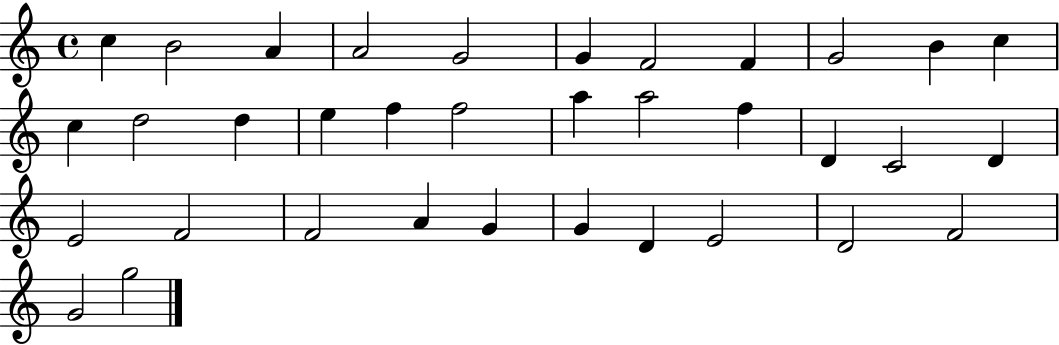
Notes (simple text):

C5/q B4/h A4/q A4/h G4/h G4/q F4/h F4/q G4/h B4/q C5/q C5/q D5/h D5/q E5/q F5/q F5/h A5/q A5/h F5/q D4/q C4/h D4/q E4/h F4/h F4/h A4/q G4/q G4/q D4/q E4/h D4/h F4/h G4/h G5/h